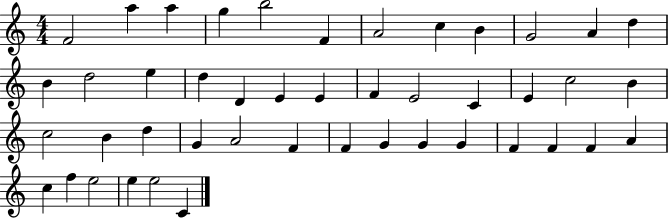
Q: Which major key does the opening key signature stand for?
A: C major